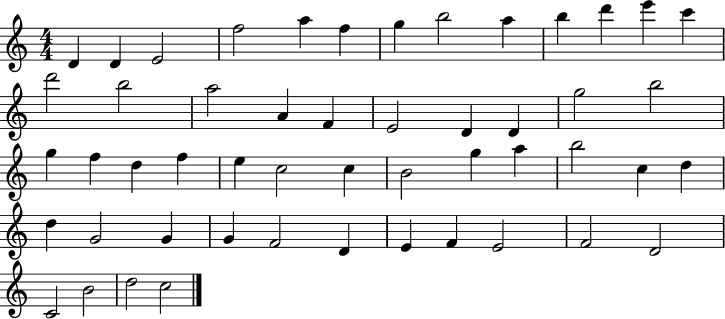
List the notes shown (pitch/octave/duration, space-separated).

D4/q D4/q E4/h F5/h A5/q F5/q G5/q B5/h A5/q B5/q D6/q E6/q C6/q D6/h B5/h A5/h A4/q F4/q E4/h D4/q D4/q G5/h B5/h G5/q F5/q D5/q F5/q E5/q C5/h C5/q B4/h G5/q A5/q B5/h C5/q D5/q D5/q G4/h G4/q G4/q F4/h D4/q E4/q F4/q E4/h F4/h D4/h C4/h B4/h D5/h C5/h